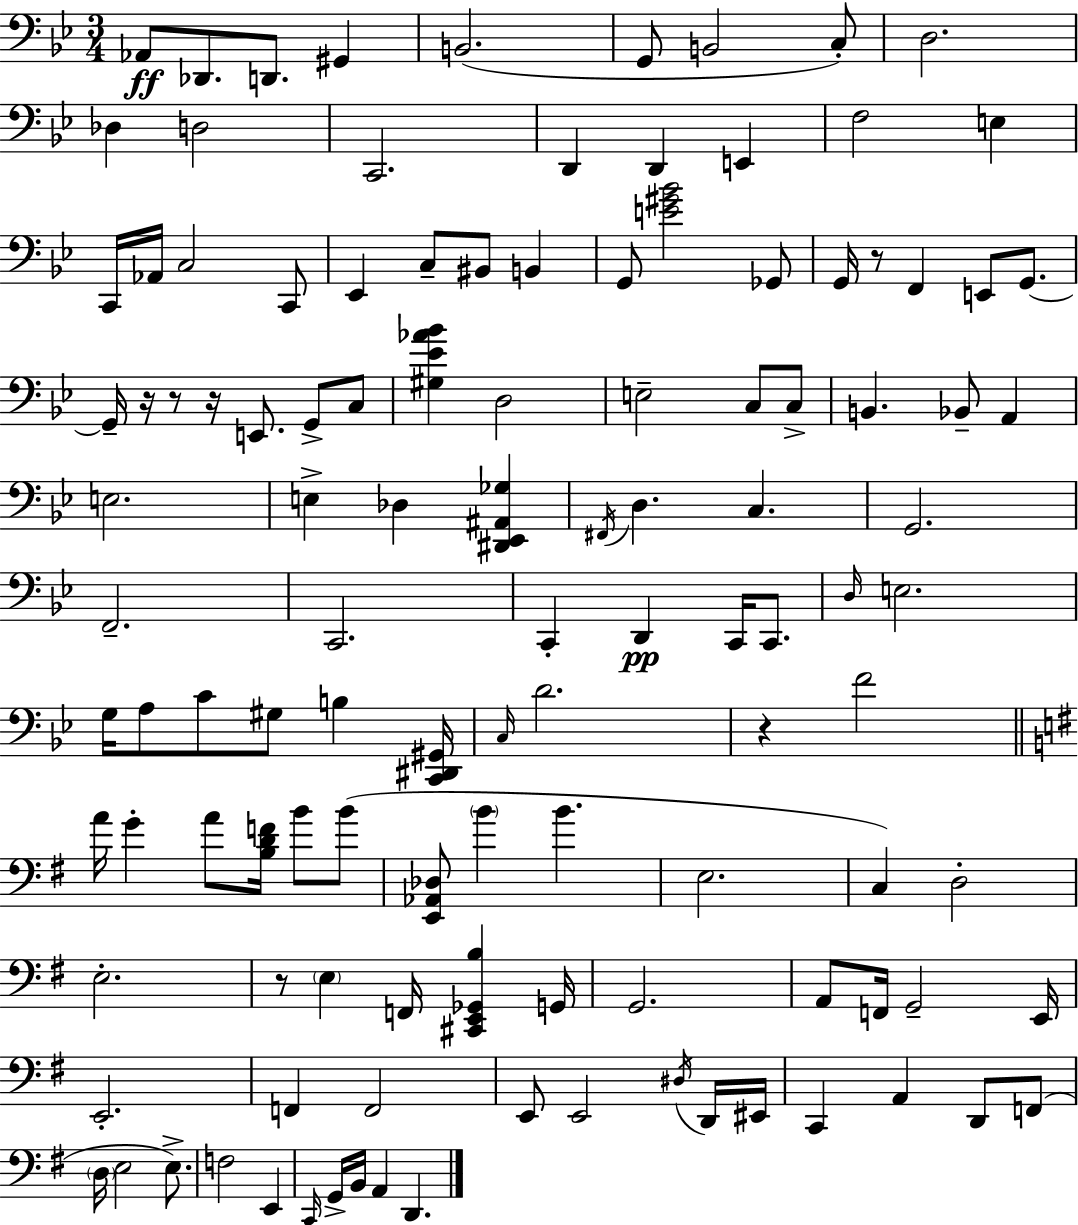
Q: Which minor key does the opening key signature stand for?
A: G minor